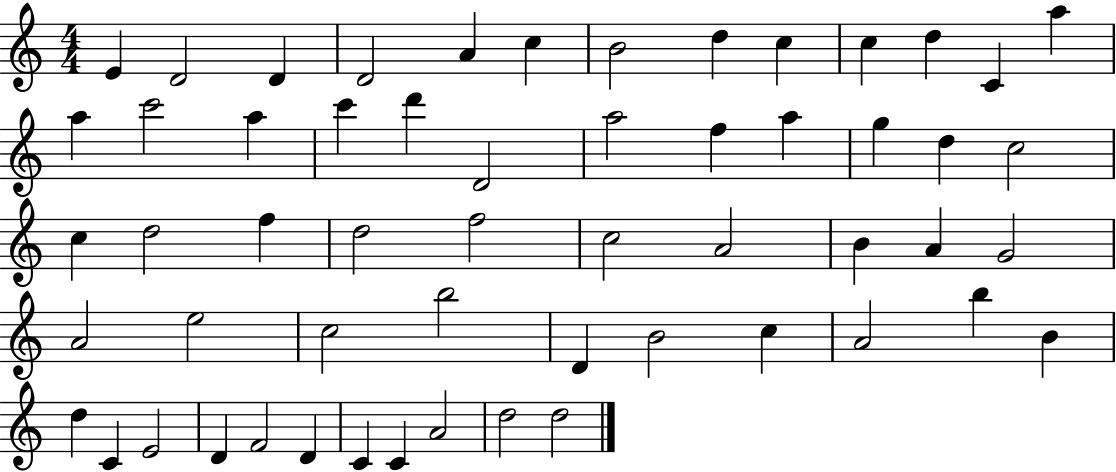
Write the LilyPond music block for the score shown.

{
  \clef treble
  \numericTimeSignature
  \time 4/4
  \key c \major
  e'4 d'2 d'4 | d'2 a'4 c''4 | b'2 d''4 c''4 | c''4 d''4 c'4 a''4 | \break a''4 c'''2 a''4 | c'''4 d'''4 d'2 | a''2 f''4 a''4 | g''4 d''4 c''2 | \break c''4 d''2 f''4 | d''2 f''2 | c''2 a'2 | b'4 a'4 g'2 | \break a'2 e''2 | c''2 b''2 | d'4 b'2 c''4 | a'2 b''4 b'4 | \break d''4 c'4 e'2 | d'4 f'2 d'4 | c'4 c'4 a'2 | d''2 d''2 | \break \bar "|."
}